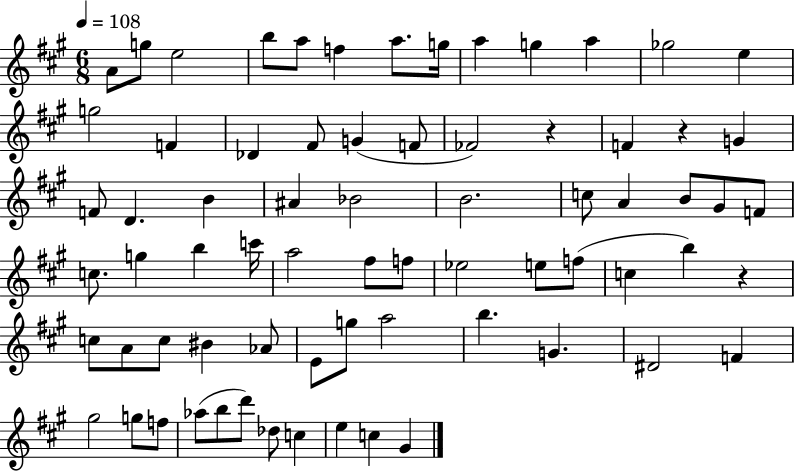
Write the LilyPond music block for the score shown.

{
  \clef treble
  \numericTimeSignature
  \time 6/8
  \key a \major
  \tempo 4 = 108
  a'8 g''8 e''2 | b''8 a''8 f''4 a''8. g''16 | a''4 g''4 a''4 | ges''2 e''4 | \break g''2 f'4 | des'4 fis'8 g'4( f'8 | fes'2) r4 | f'4 r4 g'4 | \break f'8 d'4. b'4 | ais'4 bes'2 | b'2. | c''8 a'4 b'8 gis'8 f'8 | \break c''8. g''4 b''4 c'''16 | a''2 fis''8 f''8 | ees''2 e''8 f''8( | c''4 b''4) r4 | \break c''8 a'8 c''8 bis'4 aes'8 | e'8 g''8 a''2 | b''4. g'4. | dis'2 f'4 | \break gis''2 g''8 f''8 | aes''8( b''8 d'''8) des''8 c''4 | e''4 c''4 gis'4 | \bar "|."
}